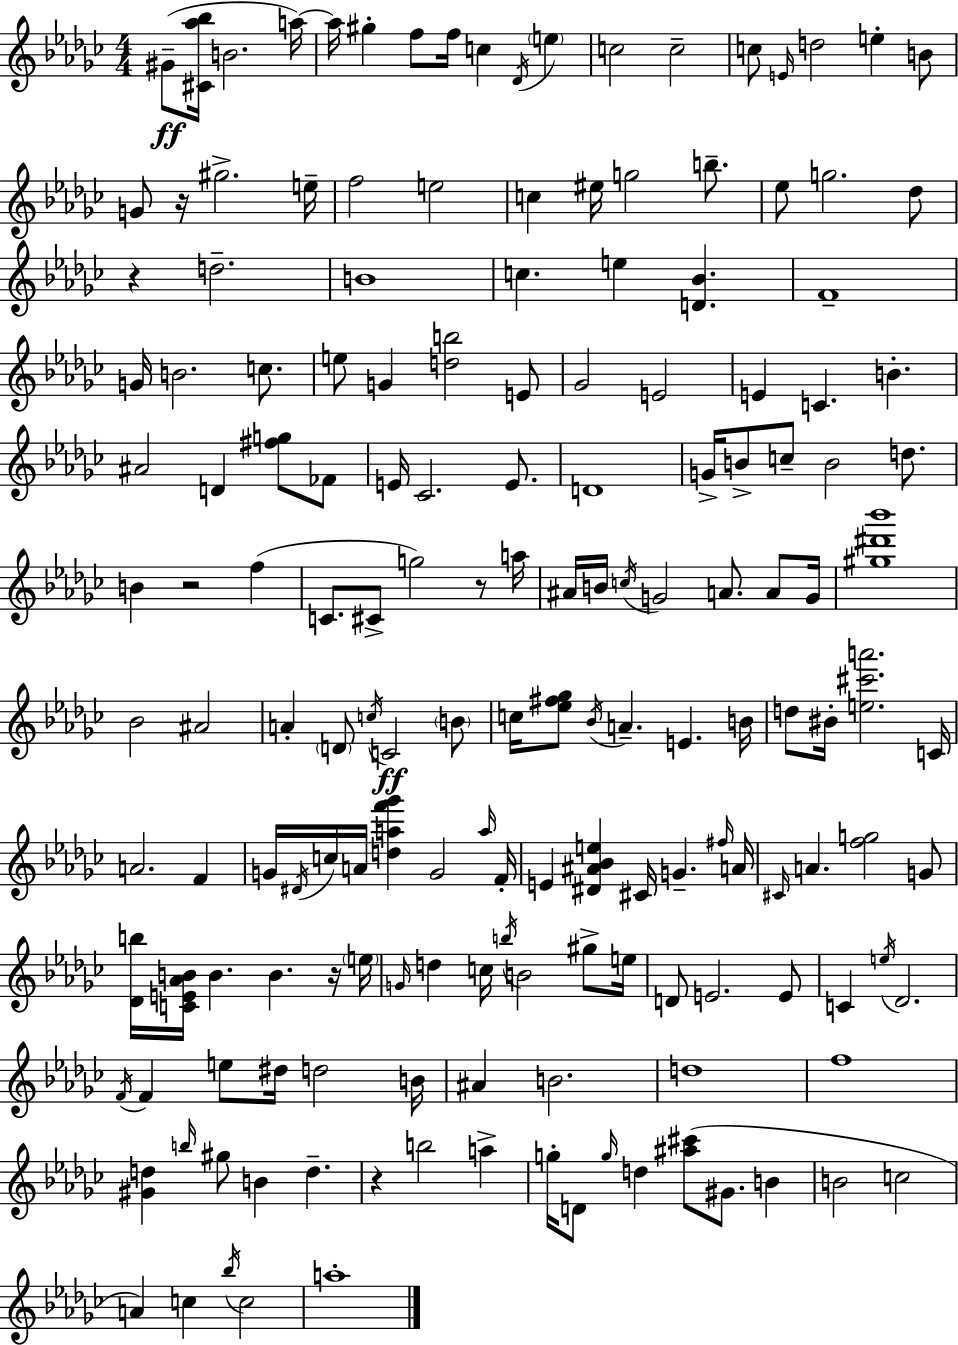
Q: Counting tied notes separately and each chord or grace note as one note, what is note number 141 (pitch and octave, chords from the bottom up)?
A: [G#4,D5]